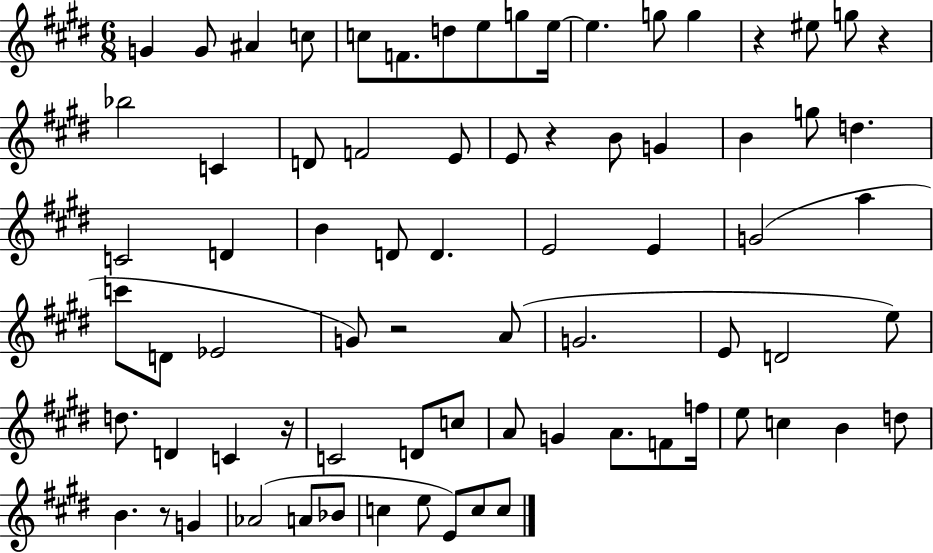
X:1
T:
M:6/8
L:1/8
K:E
=G2 =G ^A2 =c | =c =F3/2 =d e =g e/2- | e3 =g =g2 | z2 ^e =g z2 |
_b4 =C2 | =D =F4 E | E z2 B =G2 | B2 =g =d3 |
=C4 =D2 | B2 =D =D3 | E4 E2 | (=G4 a2 |
=c' =D _E4 | =G) z4 (A | =G6 | E =D4 e) |
=d3/2 =D2 =C2 z/2 | =C4 =D =c | A =G2 A3/2 =F =f/2 | e =c2 B2 =d |
B3 z =G2 | (_A4 =A _B | =c2 e E) =c =c |]